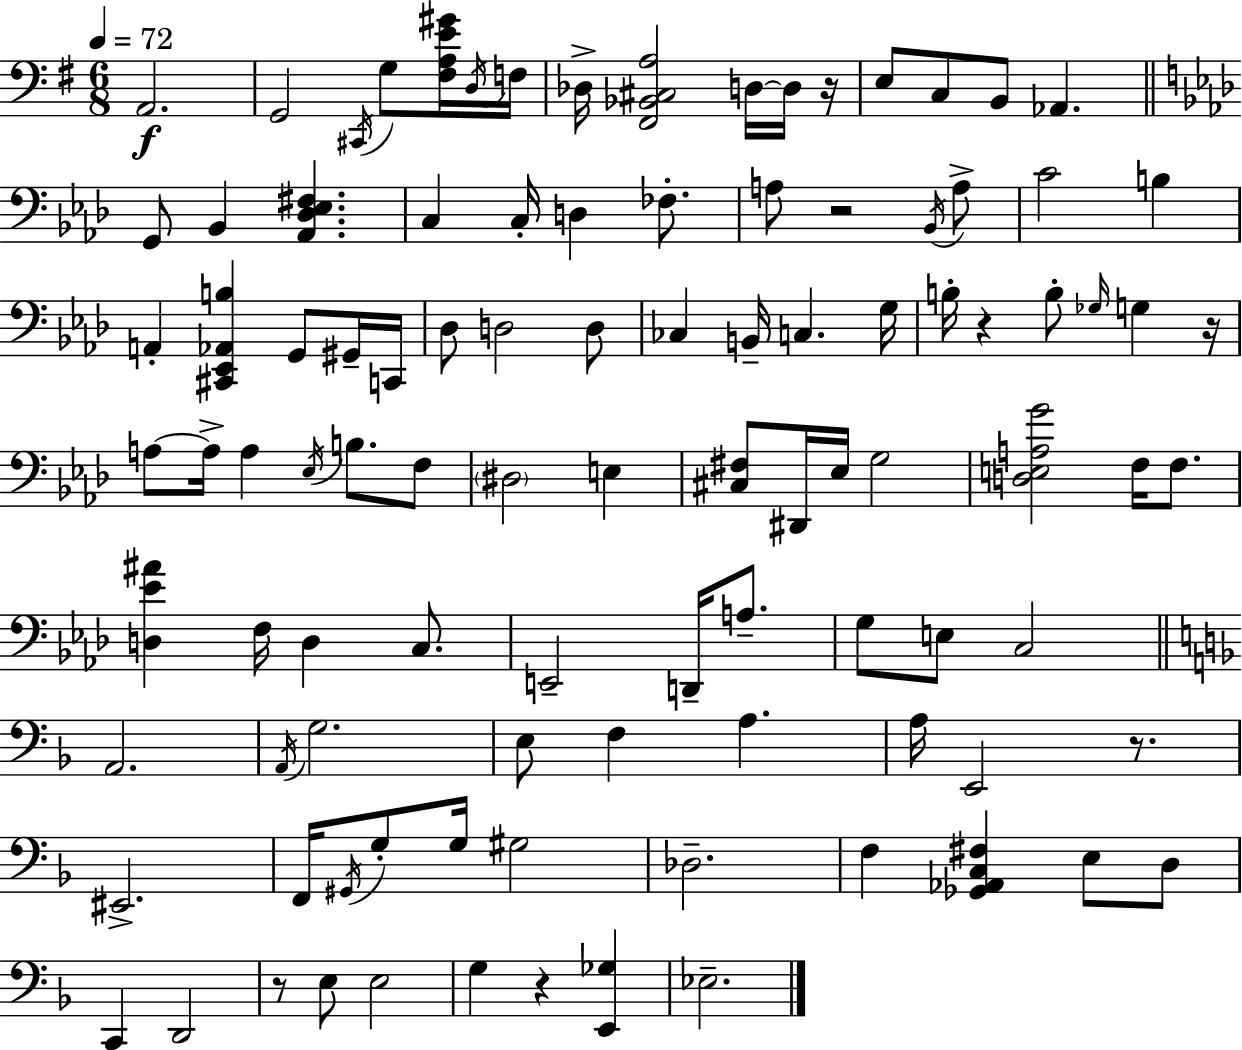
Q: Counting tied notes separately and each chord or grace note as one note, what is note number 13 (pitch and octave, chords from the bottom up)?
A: C3